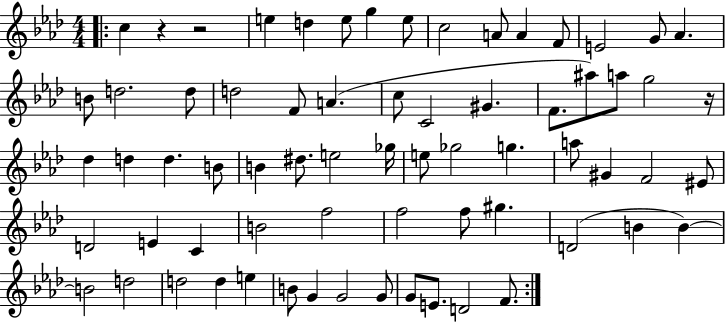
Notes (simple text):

C5/q R/q R/h E5/q D5/q E5/e G5/q E5/e C5/h A4/e A4/q F4/e E4/h G4/e Ab4/q. B4/e D5/h. D5/e D5/h F4/e A4/q. C5/e C4/h G#4/q. F4/e. A#5/e A5/e G5/h R/s Db5/q D5/q D5/q. B4/e B4/q D#5/e. E5/h Gb5/s E5/e Gb5/h G5/q. A5/e G#4/q F4/h E#4/e D4/h E4/q C4/q B4/h F5/h F5/h F5/e G#5/q. D4/h B4/q B4/q B4/h D5/h D5/h D5/q E5/q B4/e G4/q G4/h G4/e G4/e E4/e. D4/h F4/e.